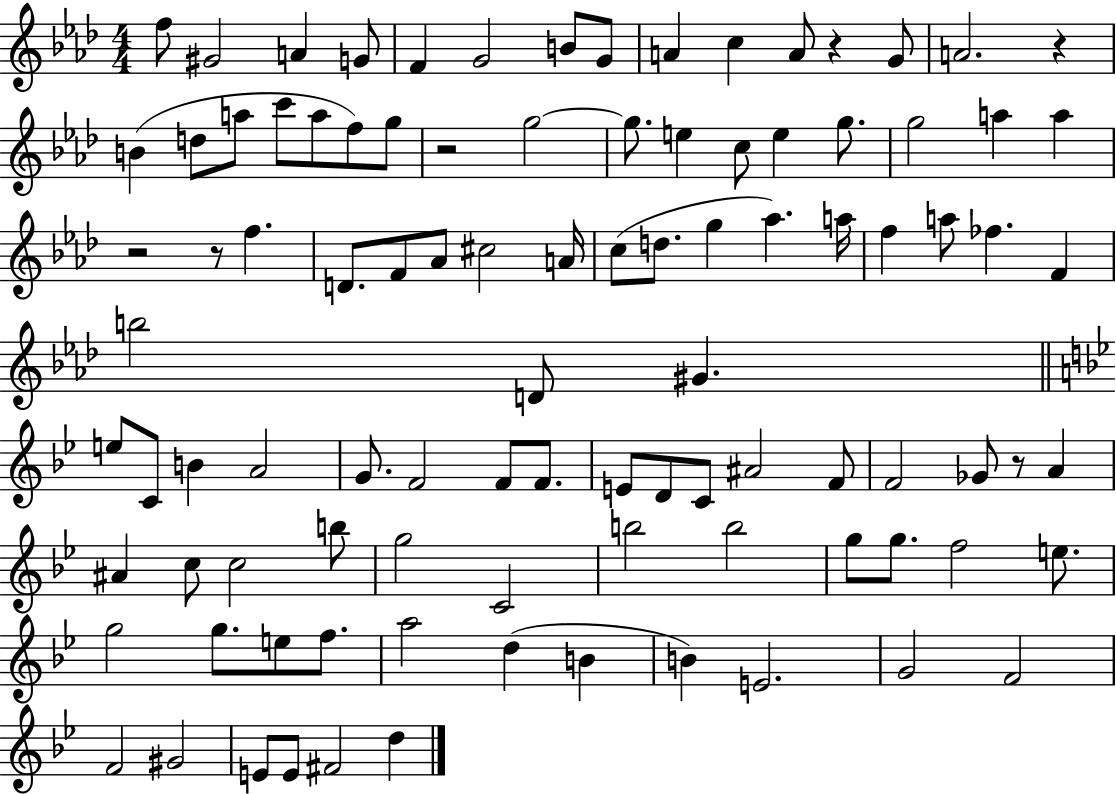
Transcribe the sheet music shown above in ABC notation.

X:1
T:
M:4/4
L:1/8
K:Ab
f ^G4 =A2 =G | F2 G4 =B G | =A2 c2 =A z2 G | =A6 z2 |
(=B2 =d =a c' =a f) g | z4 g4- | g3/2 =e2 c =e2 g3/2 | g4 =a2 =a2 |
z4 z f3 | =D3/2 F A ^c4 =A/2 | (c =d3/2 g2 a3) =a/2 | f2 =a _f3 =F2 |
=b4 =D ^G3 ||
K:Bb
=e C =B2 A4 | G3/2 F4 F F3/2 | =E D C ^A4 F | F4 _G z A2 |
^A2 c c4 =b | g4 C4 | =b4 =b4 | g g3/2 f4 =e3/2 |
g4 g3/2 =e f3/2 | a4 (d2 =B2 | =B2) =E6 | G4 F4 |
F4 ^G4 | =E =E ^F4 d2 |]